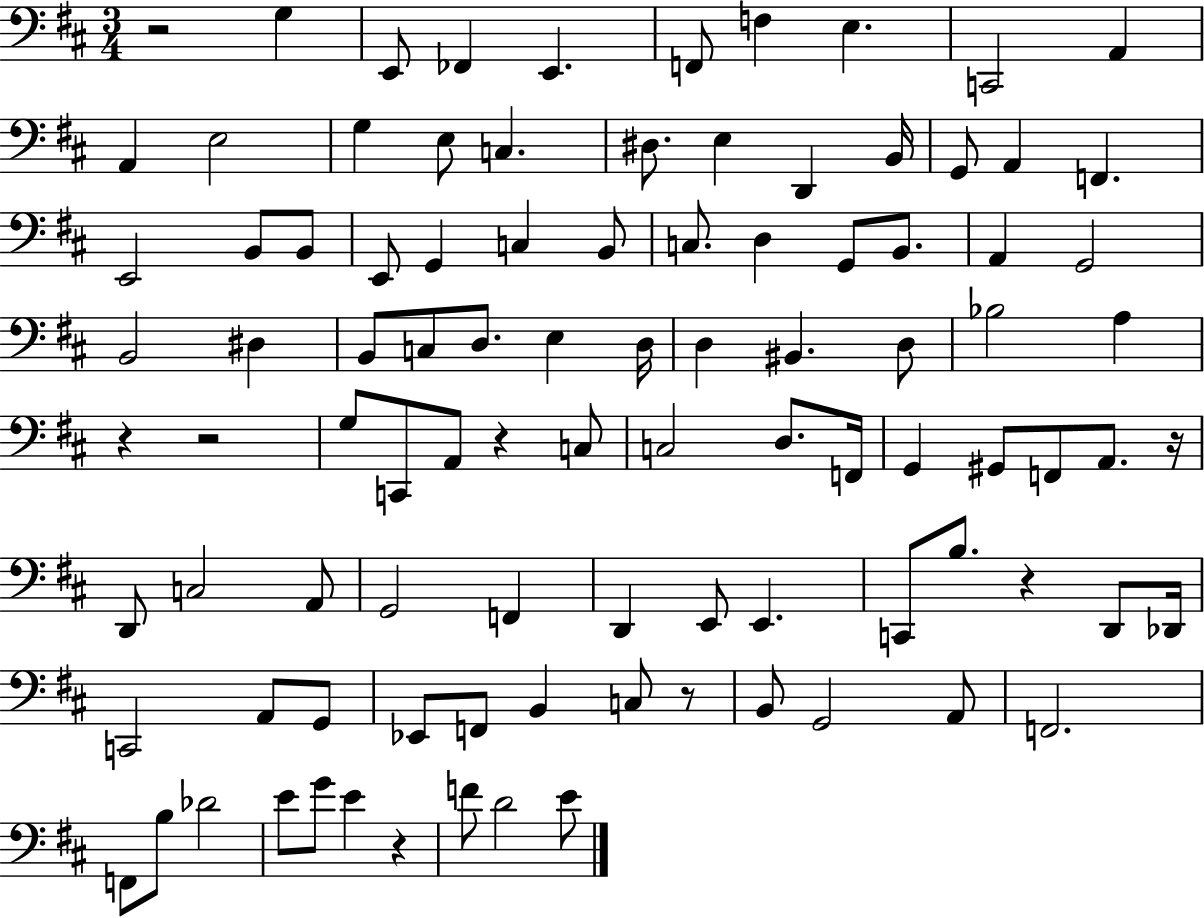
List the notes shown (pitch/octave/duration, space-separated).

R/h G3/q E2/e Fb2/q E2/q. F2/e F3/q E3/q. C2/h A2/q A2/q E3/h G3/q E3/e C3/q. D#3/e. E3/q D2/q B2/s G2/e A2/q F2/q. E2/h B2/e B2/e E2/e G2/q C3/q B2/e C3/e. D3/q G2/e B2/e. A2/q G2/h B2/h D#3/q B2/e C3/e D3/e. E3/q D3/s D3/q B#2/q. D3/e Bb3/h A3/q R/q R/h G3/e C2/e A2/e R/q C3/e C3/h D3/e. F2/s G2/q G#2/e F2/e A2/e. R/s D2/e C3/h A2/e G2/h F2/q D2/q E2/e E2/q. C2/e B3/e. R/q D2/e Db2/s C2/h A2/e G2/e Eb2/e F2/e B2/q C3/e R/e B2/e G2/h A2/e F2/h. F2/e B3/e Db4/h E4/e G4/e E4/q R/q F4/e D4/h E4/e